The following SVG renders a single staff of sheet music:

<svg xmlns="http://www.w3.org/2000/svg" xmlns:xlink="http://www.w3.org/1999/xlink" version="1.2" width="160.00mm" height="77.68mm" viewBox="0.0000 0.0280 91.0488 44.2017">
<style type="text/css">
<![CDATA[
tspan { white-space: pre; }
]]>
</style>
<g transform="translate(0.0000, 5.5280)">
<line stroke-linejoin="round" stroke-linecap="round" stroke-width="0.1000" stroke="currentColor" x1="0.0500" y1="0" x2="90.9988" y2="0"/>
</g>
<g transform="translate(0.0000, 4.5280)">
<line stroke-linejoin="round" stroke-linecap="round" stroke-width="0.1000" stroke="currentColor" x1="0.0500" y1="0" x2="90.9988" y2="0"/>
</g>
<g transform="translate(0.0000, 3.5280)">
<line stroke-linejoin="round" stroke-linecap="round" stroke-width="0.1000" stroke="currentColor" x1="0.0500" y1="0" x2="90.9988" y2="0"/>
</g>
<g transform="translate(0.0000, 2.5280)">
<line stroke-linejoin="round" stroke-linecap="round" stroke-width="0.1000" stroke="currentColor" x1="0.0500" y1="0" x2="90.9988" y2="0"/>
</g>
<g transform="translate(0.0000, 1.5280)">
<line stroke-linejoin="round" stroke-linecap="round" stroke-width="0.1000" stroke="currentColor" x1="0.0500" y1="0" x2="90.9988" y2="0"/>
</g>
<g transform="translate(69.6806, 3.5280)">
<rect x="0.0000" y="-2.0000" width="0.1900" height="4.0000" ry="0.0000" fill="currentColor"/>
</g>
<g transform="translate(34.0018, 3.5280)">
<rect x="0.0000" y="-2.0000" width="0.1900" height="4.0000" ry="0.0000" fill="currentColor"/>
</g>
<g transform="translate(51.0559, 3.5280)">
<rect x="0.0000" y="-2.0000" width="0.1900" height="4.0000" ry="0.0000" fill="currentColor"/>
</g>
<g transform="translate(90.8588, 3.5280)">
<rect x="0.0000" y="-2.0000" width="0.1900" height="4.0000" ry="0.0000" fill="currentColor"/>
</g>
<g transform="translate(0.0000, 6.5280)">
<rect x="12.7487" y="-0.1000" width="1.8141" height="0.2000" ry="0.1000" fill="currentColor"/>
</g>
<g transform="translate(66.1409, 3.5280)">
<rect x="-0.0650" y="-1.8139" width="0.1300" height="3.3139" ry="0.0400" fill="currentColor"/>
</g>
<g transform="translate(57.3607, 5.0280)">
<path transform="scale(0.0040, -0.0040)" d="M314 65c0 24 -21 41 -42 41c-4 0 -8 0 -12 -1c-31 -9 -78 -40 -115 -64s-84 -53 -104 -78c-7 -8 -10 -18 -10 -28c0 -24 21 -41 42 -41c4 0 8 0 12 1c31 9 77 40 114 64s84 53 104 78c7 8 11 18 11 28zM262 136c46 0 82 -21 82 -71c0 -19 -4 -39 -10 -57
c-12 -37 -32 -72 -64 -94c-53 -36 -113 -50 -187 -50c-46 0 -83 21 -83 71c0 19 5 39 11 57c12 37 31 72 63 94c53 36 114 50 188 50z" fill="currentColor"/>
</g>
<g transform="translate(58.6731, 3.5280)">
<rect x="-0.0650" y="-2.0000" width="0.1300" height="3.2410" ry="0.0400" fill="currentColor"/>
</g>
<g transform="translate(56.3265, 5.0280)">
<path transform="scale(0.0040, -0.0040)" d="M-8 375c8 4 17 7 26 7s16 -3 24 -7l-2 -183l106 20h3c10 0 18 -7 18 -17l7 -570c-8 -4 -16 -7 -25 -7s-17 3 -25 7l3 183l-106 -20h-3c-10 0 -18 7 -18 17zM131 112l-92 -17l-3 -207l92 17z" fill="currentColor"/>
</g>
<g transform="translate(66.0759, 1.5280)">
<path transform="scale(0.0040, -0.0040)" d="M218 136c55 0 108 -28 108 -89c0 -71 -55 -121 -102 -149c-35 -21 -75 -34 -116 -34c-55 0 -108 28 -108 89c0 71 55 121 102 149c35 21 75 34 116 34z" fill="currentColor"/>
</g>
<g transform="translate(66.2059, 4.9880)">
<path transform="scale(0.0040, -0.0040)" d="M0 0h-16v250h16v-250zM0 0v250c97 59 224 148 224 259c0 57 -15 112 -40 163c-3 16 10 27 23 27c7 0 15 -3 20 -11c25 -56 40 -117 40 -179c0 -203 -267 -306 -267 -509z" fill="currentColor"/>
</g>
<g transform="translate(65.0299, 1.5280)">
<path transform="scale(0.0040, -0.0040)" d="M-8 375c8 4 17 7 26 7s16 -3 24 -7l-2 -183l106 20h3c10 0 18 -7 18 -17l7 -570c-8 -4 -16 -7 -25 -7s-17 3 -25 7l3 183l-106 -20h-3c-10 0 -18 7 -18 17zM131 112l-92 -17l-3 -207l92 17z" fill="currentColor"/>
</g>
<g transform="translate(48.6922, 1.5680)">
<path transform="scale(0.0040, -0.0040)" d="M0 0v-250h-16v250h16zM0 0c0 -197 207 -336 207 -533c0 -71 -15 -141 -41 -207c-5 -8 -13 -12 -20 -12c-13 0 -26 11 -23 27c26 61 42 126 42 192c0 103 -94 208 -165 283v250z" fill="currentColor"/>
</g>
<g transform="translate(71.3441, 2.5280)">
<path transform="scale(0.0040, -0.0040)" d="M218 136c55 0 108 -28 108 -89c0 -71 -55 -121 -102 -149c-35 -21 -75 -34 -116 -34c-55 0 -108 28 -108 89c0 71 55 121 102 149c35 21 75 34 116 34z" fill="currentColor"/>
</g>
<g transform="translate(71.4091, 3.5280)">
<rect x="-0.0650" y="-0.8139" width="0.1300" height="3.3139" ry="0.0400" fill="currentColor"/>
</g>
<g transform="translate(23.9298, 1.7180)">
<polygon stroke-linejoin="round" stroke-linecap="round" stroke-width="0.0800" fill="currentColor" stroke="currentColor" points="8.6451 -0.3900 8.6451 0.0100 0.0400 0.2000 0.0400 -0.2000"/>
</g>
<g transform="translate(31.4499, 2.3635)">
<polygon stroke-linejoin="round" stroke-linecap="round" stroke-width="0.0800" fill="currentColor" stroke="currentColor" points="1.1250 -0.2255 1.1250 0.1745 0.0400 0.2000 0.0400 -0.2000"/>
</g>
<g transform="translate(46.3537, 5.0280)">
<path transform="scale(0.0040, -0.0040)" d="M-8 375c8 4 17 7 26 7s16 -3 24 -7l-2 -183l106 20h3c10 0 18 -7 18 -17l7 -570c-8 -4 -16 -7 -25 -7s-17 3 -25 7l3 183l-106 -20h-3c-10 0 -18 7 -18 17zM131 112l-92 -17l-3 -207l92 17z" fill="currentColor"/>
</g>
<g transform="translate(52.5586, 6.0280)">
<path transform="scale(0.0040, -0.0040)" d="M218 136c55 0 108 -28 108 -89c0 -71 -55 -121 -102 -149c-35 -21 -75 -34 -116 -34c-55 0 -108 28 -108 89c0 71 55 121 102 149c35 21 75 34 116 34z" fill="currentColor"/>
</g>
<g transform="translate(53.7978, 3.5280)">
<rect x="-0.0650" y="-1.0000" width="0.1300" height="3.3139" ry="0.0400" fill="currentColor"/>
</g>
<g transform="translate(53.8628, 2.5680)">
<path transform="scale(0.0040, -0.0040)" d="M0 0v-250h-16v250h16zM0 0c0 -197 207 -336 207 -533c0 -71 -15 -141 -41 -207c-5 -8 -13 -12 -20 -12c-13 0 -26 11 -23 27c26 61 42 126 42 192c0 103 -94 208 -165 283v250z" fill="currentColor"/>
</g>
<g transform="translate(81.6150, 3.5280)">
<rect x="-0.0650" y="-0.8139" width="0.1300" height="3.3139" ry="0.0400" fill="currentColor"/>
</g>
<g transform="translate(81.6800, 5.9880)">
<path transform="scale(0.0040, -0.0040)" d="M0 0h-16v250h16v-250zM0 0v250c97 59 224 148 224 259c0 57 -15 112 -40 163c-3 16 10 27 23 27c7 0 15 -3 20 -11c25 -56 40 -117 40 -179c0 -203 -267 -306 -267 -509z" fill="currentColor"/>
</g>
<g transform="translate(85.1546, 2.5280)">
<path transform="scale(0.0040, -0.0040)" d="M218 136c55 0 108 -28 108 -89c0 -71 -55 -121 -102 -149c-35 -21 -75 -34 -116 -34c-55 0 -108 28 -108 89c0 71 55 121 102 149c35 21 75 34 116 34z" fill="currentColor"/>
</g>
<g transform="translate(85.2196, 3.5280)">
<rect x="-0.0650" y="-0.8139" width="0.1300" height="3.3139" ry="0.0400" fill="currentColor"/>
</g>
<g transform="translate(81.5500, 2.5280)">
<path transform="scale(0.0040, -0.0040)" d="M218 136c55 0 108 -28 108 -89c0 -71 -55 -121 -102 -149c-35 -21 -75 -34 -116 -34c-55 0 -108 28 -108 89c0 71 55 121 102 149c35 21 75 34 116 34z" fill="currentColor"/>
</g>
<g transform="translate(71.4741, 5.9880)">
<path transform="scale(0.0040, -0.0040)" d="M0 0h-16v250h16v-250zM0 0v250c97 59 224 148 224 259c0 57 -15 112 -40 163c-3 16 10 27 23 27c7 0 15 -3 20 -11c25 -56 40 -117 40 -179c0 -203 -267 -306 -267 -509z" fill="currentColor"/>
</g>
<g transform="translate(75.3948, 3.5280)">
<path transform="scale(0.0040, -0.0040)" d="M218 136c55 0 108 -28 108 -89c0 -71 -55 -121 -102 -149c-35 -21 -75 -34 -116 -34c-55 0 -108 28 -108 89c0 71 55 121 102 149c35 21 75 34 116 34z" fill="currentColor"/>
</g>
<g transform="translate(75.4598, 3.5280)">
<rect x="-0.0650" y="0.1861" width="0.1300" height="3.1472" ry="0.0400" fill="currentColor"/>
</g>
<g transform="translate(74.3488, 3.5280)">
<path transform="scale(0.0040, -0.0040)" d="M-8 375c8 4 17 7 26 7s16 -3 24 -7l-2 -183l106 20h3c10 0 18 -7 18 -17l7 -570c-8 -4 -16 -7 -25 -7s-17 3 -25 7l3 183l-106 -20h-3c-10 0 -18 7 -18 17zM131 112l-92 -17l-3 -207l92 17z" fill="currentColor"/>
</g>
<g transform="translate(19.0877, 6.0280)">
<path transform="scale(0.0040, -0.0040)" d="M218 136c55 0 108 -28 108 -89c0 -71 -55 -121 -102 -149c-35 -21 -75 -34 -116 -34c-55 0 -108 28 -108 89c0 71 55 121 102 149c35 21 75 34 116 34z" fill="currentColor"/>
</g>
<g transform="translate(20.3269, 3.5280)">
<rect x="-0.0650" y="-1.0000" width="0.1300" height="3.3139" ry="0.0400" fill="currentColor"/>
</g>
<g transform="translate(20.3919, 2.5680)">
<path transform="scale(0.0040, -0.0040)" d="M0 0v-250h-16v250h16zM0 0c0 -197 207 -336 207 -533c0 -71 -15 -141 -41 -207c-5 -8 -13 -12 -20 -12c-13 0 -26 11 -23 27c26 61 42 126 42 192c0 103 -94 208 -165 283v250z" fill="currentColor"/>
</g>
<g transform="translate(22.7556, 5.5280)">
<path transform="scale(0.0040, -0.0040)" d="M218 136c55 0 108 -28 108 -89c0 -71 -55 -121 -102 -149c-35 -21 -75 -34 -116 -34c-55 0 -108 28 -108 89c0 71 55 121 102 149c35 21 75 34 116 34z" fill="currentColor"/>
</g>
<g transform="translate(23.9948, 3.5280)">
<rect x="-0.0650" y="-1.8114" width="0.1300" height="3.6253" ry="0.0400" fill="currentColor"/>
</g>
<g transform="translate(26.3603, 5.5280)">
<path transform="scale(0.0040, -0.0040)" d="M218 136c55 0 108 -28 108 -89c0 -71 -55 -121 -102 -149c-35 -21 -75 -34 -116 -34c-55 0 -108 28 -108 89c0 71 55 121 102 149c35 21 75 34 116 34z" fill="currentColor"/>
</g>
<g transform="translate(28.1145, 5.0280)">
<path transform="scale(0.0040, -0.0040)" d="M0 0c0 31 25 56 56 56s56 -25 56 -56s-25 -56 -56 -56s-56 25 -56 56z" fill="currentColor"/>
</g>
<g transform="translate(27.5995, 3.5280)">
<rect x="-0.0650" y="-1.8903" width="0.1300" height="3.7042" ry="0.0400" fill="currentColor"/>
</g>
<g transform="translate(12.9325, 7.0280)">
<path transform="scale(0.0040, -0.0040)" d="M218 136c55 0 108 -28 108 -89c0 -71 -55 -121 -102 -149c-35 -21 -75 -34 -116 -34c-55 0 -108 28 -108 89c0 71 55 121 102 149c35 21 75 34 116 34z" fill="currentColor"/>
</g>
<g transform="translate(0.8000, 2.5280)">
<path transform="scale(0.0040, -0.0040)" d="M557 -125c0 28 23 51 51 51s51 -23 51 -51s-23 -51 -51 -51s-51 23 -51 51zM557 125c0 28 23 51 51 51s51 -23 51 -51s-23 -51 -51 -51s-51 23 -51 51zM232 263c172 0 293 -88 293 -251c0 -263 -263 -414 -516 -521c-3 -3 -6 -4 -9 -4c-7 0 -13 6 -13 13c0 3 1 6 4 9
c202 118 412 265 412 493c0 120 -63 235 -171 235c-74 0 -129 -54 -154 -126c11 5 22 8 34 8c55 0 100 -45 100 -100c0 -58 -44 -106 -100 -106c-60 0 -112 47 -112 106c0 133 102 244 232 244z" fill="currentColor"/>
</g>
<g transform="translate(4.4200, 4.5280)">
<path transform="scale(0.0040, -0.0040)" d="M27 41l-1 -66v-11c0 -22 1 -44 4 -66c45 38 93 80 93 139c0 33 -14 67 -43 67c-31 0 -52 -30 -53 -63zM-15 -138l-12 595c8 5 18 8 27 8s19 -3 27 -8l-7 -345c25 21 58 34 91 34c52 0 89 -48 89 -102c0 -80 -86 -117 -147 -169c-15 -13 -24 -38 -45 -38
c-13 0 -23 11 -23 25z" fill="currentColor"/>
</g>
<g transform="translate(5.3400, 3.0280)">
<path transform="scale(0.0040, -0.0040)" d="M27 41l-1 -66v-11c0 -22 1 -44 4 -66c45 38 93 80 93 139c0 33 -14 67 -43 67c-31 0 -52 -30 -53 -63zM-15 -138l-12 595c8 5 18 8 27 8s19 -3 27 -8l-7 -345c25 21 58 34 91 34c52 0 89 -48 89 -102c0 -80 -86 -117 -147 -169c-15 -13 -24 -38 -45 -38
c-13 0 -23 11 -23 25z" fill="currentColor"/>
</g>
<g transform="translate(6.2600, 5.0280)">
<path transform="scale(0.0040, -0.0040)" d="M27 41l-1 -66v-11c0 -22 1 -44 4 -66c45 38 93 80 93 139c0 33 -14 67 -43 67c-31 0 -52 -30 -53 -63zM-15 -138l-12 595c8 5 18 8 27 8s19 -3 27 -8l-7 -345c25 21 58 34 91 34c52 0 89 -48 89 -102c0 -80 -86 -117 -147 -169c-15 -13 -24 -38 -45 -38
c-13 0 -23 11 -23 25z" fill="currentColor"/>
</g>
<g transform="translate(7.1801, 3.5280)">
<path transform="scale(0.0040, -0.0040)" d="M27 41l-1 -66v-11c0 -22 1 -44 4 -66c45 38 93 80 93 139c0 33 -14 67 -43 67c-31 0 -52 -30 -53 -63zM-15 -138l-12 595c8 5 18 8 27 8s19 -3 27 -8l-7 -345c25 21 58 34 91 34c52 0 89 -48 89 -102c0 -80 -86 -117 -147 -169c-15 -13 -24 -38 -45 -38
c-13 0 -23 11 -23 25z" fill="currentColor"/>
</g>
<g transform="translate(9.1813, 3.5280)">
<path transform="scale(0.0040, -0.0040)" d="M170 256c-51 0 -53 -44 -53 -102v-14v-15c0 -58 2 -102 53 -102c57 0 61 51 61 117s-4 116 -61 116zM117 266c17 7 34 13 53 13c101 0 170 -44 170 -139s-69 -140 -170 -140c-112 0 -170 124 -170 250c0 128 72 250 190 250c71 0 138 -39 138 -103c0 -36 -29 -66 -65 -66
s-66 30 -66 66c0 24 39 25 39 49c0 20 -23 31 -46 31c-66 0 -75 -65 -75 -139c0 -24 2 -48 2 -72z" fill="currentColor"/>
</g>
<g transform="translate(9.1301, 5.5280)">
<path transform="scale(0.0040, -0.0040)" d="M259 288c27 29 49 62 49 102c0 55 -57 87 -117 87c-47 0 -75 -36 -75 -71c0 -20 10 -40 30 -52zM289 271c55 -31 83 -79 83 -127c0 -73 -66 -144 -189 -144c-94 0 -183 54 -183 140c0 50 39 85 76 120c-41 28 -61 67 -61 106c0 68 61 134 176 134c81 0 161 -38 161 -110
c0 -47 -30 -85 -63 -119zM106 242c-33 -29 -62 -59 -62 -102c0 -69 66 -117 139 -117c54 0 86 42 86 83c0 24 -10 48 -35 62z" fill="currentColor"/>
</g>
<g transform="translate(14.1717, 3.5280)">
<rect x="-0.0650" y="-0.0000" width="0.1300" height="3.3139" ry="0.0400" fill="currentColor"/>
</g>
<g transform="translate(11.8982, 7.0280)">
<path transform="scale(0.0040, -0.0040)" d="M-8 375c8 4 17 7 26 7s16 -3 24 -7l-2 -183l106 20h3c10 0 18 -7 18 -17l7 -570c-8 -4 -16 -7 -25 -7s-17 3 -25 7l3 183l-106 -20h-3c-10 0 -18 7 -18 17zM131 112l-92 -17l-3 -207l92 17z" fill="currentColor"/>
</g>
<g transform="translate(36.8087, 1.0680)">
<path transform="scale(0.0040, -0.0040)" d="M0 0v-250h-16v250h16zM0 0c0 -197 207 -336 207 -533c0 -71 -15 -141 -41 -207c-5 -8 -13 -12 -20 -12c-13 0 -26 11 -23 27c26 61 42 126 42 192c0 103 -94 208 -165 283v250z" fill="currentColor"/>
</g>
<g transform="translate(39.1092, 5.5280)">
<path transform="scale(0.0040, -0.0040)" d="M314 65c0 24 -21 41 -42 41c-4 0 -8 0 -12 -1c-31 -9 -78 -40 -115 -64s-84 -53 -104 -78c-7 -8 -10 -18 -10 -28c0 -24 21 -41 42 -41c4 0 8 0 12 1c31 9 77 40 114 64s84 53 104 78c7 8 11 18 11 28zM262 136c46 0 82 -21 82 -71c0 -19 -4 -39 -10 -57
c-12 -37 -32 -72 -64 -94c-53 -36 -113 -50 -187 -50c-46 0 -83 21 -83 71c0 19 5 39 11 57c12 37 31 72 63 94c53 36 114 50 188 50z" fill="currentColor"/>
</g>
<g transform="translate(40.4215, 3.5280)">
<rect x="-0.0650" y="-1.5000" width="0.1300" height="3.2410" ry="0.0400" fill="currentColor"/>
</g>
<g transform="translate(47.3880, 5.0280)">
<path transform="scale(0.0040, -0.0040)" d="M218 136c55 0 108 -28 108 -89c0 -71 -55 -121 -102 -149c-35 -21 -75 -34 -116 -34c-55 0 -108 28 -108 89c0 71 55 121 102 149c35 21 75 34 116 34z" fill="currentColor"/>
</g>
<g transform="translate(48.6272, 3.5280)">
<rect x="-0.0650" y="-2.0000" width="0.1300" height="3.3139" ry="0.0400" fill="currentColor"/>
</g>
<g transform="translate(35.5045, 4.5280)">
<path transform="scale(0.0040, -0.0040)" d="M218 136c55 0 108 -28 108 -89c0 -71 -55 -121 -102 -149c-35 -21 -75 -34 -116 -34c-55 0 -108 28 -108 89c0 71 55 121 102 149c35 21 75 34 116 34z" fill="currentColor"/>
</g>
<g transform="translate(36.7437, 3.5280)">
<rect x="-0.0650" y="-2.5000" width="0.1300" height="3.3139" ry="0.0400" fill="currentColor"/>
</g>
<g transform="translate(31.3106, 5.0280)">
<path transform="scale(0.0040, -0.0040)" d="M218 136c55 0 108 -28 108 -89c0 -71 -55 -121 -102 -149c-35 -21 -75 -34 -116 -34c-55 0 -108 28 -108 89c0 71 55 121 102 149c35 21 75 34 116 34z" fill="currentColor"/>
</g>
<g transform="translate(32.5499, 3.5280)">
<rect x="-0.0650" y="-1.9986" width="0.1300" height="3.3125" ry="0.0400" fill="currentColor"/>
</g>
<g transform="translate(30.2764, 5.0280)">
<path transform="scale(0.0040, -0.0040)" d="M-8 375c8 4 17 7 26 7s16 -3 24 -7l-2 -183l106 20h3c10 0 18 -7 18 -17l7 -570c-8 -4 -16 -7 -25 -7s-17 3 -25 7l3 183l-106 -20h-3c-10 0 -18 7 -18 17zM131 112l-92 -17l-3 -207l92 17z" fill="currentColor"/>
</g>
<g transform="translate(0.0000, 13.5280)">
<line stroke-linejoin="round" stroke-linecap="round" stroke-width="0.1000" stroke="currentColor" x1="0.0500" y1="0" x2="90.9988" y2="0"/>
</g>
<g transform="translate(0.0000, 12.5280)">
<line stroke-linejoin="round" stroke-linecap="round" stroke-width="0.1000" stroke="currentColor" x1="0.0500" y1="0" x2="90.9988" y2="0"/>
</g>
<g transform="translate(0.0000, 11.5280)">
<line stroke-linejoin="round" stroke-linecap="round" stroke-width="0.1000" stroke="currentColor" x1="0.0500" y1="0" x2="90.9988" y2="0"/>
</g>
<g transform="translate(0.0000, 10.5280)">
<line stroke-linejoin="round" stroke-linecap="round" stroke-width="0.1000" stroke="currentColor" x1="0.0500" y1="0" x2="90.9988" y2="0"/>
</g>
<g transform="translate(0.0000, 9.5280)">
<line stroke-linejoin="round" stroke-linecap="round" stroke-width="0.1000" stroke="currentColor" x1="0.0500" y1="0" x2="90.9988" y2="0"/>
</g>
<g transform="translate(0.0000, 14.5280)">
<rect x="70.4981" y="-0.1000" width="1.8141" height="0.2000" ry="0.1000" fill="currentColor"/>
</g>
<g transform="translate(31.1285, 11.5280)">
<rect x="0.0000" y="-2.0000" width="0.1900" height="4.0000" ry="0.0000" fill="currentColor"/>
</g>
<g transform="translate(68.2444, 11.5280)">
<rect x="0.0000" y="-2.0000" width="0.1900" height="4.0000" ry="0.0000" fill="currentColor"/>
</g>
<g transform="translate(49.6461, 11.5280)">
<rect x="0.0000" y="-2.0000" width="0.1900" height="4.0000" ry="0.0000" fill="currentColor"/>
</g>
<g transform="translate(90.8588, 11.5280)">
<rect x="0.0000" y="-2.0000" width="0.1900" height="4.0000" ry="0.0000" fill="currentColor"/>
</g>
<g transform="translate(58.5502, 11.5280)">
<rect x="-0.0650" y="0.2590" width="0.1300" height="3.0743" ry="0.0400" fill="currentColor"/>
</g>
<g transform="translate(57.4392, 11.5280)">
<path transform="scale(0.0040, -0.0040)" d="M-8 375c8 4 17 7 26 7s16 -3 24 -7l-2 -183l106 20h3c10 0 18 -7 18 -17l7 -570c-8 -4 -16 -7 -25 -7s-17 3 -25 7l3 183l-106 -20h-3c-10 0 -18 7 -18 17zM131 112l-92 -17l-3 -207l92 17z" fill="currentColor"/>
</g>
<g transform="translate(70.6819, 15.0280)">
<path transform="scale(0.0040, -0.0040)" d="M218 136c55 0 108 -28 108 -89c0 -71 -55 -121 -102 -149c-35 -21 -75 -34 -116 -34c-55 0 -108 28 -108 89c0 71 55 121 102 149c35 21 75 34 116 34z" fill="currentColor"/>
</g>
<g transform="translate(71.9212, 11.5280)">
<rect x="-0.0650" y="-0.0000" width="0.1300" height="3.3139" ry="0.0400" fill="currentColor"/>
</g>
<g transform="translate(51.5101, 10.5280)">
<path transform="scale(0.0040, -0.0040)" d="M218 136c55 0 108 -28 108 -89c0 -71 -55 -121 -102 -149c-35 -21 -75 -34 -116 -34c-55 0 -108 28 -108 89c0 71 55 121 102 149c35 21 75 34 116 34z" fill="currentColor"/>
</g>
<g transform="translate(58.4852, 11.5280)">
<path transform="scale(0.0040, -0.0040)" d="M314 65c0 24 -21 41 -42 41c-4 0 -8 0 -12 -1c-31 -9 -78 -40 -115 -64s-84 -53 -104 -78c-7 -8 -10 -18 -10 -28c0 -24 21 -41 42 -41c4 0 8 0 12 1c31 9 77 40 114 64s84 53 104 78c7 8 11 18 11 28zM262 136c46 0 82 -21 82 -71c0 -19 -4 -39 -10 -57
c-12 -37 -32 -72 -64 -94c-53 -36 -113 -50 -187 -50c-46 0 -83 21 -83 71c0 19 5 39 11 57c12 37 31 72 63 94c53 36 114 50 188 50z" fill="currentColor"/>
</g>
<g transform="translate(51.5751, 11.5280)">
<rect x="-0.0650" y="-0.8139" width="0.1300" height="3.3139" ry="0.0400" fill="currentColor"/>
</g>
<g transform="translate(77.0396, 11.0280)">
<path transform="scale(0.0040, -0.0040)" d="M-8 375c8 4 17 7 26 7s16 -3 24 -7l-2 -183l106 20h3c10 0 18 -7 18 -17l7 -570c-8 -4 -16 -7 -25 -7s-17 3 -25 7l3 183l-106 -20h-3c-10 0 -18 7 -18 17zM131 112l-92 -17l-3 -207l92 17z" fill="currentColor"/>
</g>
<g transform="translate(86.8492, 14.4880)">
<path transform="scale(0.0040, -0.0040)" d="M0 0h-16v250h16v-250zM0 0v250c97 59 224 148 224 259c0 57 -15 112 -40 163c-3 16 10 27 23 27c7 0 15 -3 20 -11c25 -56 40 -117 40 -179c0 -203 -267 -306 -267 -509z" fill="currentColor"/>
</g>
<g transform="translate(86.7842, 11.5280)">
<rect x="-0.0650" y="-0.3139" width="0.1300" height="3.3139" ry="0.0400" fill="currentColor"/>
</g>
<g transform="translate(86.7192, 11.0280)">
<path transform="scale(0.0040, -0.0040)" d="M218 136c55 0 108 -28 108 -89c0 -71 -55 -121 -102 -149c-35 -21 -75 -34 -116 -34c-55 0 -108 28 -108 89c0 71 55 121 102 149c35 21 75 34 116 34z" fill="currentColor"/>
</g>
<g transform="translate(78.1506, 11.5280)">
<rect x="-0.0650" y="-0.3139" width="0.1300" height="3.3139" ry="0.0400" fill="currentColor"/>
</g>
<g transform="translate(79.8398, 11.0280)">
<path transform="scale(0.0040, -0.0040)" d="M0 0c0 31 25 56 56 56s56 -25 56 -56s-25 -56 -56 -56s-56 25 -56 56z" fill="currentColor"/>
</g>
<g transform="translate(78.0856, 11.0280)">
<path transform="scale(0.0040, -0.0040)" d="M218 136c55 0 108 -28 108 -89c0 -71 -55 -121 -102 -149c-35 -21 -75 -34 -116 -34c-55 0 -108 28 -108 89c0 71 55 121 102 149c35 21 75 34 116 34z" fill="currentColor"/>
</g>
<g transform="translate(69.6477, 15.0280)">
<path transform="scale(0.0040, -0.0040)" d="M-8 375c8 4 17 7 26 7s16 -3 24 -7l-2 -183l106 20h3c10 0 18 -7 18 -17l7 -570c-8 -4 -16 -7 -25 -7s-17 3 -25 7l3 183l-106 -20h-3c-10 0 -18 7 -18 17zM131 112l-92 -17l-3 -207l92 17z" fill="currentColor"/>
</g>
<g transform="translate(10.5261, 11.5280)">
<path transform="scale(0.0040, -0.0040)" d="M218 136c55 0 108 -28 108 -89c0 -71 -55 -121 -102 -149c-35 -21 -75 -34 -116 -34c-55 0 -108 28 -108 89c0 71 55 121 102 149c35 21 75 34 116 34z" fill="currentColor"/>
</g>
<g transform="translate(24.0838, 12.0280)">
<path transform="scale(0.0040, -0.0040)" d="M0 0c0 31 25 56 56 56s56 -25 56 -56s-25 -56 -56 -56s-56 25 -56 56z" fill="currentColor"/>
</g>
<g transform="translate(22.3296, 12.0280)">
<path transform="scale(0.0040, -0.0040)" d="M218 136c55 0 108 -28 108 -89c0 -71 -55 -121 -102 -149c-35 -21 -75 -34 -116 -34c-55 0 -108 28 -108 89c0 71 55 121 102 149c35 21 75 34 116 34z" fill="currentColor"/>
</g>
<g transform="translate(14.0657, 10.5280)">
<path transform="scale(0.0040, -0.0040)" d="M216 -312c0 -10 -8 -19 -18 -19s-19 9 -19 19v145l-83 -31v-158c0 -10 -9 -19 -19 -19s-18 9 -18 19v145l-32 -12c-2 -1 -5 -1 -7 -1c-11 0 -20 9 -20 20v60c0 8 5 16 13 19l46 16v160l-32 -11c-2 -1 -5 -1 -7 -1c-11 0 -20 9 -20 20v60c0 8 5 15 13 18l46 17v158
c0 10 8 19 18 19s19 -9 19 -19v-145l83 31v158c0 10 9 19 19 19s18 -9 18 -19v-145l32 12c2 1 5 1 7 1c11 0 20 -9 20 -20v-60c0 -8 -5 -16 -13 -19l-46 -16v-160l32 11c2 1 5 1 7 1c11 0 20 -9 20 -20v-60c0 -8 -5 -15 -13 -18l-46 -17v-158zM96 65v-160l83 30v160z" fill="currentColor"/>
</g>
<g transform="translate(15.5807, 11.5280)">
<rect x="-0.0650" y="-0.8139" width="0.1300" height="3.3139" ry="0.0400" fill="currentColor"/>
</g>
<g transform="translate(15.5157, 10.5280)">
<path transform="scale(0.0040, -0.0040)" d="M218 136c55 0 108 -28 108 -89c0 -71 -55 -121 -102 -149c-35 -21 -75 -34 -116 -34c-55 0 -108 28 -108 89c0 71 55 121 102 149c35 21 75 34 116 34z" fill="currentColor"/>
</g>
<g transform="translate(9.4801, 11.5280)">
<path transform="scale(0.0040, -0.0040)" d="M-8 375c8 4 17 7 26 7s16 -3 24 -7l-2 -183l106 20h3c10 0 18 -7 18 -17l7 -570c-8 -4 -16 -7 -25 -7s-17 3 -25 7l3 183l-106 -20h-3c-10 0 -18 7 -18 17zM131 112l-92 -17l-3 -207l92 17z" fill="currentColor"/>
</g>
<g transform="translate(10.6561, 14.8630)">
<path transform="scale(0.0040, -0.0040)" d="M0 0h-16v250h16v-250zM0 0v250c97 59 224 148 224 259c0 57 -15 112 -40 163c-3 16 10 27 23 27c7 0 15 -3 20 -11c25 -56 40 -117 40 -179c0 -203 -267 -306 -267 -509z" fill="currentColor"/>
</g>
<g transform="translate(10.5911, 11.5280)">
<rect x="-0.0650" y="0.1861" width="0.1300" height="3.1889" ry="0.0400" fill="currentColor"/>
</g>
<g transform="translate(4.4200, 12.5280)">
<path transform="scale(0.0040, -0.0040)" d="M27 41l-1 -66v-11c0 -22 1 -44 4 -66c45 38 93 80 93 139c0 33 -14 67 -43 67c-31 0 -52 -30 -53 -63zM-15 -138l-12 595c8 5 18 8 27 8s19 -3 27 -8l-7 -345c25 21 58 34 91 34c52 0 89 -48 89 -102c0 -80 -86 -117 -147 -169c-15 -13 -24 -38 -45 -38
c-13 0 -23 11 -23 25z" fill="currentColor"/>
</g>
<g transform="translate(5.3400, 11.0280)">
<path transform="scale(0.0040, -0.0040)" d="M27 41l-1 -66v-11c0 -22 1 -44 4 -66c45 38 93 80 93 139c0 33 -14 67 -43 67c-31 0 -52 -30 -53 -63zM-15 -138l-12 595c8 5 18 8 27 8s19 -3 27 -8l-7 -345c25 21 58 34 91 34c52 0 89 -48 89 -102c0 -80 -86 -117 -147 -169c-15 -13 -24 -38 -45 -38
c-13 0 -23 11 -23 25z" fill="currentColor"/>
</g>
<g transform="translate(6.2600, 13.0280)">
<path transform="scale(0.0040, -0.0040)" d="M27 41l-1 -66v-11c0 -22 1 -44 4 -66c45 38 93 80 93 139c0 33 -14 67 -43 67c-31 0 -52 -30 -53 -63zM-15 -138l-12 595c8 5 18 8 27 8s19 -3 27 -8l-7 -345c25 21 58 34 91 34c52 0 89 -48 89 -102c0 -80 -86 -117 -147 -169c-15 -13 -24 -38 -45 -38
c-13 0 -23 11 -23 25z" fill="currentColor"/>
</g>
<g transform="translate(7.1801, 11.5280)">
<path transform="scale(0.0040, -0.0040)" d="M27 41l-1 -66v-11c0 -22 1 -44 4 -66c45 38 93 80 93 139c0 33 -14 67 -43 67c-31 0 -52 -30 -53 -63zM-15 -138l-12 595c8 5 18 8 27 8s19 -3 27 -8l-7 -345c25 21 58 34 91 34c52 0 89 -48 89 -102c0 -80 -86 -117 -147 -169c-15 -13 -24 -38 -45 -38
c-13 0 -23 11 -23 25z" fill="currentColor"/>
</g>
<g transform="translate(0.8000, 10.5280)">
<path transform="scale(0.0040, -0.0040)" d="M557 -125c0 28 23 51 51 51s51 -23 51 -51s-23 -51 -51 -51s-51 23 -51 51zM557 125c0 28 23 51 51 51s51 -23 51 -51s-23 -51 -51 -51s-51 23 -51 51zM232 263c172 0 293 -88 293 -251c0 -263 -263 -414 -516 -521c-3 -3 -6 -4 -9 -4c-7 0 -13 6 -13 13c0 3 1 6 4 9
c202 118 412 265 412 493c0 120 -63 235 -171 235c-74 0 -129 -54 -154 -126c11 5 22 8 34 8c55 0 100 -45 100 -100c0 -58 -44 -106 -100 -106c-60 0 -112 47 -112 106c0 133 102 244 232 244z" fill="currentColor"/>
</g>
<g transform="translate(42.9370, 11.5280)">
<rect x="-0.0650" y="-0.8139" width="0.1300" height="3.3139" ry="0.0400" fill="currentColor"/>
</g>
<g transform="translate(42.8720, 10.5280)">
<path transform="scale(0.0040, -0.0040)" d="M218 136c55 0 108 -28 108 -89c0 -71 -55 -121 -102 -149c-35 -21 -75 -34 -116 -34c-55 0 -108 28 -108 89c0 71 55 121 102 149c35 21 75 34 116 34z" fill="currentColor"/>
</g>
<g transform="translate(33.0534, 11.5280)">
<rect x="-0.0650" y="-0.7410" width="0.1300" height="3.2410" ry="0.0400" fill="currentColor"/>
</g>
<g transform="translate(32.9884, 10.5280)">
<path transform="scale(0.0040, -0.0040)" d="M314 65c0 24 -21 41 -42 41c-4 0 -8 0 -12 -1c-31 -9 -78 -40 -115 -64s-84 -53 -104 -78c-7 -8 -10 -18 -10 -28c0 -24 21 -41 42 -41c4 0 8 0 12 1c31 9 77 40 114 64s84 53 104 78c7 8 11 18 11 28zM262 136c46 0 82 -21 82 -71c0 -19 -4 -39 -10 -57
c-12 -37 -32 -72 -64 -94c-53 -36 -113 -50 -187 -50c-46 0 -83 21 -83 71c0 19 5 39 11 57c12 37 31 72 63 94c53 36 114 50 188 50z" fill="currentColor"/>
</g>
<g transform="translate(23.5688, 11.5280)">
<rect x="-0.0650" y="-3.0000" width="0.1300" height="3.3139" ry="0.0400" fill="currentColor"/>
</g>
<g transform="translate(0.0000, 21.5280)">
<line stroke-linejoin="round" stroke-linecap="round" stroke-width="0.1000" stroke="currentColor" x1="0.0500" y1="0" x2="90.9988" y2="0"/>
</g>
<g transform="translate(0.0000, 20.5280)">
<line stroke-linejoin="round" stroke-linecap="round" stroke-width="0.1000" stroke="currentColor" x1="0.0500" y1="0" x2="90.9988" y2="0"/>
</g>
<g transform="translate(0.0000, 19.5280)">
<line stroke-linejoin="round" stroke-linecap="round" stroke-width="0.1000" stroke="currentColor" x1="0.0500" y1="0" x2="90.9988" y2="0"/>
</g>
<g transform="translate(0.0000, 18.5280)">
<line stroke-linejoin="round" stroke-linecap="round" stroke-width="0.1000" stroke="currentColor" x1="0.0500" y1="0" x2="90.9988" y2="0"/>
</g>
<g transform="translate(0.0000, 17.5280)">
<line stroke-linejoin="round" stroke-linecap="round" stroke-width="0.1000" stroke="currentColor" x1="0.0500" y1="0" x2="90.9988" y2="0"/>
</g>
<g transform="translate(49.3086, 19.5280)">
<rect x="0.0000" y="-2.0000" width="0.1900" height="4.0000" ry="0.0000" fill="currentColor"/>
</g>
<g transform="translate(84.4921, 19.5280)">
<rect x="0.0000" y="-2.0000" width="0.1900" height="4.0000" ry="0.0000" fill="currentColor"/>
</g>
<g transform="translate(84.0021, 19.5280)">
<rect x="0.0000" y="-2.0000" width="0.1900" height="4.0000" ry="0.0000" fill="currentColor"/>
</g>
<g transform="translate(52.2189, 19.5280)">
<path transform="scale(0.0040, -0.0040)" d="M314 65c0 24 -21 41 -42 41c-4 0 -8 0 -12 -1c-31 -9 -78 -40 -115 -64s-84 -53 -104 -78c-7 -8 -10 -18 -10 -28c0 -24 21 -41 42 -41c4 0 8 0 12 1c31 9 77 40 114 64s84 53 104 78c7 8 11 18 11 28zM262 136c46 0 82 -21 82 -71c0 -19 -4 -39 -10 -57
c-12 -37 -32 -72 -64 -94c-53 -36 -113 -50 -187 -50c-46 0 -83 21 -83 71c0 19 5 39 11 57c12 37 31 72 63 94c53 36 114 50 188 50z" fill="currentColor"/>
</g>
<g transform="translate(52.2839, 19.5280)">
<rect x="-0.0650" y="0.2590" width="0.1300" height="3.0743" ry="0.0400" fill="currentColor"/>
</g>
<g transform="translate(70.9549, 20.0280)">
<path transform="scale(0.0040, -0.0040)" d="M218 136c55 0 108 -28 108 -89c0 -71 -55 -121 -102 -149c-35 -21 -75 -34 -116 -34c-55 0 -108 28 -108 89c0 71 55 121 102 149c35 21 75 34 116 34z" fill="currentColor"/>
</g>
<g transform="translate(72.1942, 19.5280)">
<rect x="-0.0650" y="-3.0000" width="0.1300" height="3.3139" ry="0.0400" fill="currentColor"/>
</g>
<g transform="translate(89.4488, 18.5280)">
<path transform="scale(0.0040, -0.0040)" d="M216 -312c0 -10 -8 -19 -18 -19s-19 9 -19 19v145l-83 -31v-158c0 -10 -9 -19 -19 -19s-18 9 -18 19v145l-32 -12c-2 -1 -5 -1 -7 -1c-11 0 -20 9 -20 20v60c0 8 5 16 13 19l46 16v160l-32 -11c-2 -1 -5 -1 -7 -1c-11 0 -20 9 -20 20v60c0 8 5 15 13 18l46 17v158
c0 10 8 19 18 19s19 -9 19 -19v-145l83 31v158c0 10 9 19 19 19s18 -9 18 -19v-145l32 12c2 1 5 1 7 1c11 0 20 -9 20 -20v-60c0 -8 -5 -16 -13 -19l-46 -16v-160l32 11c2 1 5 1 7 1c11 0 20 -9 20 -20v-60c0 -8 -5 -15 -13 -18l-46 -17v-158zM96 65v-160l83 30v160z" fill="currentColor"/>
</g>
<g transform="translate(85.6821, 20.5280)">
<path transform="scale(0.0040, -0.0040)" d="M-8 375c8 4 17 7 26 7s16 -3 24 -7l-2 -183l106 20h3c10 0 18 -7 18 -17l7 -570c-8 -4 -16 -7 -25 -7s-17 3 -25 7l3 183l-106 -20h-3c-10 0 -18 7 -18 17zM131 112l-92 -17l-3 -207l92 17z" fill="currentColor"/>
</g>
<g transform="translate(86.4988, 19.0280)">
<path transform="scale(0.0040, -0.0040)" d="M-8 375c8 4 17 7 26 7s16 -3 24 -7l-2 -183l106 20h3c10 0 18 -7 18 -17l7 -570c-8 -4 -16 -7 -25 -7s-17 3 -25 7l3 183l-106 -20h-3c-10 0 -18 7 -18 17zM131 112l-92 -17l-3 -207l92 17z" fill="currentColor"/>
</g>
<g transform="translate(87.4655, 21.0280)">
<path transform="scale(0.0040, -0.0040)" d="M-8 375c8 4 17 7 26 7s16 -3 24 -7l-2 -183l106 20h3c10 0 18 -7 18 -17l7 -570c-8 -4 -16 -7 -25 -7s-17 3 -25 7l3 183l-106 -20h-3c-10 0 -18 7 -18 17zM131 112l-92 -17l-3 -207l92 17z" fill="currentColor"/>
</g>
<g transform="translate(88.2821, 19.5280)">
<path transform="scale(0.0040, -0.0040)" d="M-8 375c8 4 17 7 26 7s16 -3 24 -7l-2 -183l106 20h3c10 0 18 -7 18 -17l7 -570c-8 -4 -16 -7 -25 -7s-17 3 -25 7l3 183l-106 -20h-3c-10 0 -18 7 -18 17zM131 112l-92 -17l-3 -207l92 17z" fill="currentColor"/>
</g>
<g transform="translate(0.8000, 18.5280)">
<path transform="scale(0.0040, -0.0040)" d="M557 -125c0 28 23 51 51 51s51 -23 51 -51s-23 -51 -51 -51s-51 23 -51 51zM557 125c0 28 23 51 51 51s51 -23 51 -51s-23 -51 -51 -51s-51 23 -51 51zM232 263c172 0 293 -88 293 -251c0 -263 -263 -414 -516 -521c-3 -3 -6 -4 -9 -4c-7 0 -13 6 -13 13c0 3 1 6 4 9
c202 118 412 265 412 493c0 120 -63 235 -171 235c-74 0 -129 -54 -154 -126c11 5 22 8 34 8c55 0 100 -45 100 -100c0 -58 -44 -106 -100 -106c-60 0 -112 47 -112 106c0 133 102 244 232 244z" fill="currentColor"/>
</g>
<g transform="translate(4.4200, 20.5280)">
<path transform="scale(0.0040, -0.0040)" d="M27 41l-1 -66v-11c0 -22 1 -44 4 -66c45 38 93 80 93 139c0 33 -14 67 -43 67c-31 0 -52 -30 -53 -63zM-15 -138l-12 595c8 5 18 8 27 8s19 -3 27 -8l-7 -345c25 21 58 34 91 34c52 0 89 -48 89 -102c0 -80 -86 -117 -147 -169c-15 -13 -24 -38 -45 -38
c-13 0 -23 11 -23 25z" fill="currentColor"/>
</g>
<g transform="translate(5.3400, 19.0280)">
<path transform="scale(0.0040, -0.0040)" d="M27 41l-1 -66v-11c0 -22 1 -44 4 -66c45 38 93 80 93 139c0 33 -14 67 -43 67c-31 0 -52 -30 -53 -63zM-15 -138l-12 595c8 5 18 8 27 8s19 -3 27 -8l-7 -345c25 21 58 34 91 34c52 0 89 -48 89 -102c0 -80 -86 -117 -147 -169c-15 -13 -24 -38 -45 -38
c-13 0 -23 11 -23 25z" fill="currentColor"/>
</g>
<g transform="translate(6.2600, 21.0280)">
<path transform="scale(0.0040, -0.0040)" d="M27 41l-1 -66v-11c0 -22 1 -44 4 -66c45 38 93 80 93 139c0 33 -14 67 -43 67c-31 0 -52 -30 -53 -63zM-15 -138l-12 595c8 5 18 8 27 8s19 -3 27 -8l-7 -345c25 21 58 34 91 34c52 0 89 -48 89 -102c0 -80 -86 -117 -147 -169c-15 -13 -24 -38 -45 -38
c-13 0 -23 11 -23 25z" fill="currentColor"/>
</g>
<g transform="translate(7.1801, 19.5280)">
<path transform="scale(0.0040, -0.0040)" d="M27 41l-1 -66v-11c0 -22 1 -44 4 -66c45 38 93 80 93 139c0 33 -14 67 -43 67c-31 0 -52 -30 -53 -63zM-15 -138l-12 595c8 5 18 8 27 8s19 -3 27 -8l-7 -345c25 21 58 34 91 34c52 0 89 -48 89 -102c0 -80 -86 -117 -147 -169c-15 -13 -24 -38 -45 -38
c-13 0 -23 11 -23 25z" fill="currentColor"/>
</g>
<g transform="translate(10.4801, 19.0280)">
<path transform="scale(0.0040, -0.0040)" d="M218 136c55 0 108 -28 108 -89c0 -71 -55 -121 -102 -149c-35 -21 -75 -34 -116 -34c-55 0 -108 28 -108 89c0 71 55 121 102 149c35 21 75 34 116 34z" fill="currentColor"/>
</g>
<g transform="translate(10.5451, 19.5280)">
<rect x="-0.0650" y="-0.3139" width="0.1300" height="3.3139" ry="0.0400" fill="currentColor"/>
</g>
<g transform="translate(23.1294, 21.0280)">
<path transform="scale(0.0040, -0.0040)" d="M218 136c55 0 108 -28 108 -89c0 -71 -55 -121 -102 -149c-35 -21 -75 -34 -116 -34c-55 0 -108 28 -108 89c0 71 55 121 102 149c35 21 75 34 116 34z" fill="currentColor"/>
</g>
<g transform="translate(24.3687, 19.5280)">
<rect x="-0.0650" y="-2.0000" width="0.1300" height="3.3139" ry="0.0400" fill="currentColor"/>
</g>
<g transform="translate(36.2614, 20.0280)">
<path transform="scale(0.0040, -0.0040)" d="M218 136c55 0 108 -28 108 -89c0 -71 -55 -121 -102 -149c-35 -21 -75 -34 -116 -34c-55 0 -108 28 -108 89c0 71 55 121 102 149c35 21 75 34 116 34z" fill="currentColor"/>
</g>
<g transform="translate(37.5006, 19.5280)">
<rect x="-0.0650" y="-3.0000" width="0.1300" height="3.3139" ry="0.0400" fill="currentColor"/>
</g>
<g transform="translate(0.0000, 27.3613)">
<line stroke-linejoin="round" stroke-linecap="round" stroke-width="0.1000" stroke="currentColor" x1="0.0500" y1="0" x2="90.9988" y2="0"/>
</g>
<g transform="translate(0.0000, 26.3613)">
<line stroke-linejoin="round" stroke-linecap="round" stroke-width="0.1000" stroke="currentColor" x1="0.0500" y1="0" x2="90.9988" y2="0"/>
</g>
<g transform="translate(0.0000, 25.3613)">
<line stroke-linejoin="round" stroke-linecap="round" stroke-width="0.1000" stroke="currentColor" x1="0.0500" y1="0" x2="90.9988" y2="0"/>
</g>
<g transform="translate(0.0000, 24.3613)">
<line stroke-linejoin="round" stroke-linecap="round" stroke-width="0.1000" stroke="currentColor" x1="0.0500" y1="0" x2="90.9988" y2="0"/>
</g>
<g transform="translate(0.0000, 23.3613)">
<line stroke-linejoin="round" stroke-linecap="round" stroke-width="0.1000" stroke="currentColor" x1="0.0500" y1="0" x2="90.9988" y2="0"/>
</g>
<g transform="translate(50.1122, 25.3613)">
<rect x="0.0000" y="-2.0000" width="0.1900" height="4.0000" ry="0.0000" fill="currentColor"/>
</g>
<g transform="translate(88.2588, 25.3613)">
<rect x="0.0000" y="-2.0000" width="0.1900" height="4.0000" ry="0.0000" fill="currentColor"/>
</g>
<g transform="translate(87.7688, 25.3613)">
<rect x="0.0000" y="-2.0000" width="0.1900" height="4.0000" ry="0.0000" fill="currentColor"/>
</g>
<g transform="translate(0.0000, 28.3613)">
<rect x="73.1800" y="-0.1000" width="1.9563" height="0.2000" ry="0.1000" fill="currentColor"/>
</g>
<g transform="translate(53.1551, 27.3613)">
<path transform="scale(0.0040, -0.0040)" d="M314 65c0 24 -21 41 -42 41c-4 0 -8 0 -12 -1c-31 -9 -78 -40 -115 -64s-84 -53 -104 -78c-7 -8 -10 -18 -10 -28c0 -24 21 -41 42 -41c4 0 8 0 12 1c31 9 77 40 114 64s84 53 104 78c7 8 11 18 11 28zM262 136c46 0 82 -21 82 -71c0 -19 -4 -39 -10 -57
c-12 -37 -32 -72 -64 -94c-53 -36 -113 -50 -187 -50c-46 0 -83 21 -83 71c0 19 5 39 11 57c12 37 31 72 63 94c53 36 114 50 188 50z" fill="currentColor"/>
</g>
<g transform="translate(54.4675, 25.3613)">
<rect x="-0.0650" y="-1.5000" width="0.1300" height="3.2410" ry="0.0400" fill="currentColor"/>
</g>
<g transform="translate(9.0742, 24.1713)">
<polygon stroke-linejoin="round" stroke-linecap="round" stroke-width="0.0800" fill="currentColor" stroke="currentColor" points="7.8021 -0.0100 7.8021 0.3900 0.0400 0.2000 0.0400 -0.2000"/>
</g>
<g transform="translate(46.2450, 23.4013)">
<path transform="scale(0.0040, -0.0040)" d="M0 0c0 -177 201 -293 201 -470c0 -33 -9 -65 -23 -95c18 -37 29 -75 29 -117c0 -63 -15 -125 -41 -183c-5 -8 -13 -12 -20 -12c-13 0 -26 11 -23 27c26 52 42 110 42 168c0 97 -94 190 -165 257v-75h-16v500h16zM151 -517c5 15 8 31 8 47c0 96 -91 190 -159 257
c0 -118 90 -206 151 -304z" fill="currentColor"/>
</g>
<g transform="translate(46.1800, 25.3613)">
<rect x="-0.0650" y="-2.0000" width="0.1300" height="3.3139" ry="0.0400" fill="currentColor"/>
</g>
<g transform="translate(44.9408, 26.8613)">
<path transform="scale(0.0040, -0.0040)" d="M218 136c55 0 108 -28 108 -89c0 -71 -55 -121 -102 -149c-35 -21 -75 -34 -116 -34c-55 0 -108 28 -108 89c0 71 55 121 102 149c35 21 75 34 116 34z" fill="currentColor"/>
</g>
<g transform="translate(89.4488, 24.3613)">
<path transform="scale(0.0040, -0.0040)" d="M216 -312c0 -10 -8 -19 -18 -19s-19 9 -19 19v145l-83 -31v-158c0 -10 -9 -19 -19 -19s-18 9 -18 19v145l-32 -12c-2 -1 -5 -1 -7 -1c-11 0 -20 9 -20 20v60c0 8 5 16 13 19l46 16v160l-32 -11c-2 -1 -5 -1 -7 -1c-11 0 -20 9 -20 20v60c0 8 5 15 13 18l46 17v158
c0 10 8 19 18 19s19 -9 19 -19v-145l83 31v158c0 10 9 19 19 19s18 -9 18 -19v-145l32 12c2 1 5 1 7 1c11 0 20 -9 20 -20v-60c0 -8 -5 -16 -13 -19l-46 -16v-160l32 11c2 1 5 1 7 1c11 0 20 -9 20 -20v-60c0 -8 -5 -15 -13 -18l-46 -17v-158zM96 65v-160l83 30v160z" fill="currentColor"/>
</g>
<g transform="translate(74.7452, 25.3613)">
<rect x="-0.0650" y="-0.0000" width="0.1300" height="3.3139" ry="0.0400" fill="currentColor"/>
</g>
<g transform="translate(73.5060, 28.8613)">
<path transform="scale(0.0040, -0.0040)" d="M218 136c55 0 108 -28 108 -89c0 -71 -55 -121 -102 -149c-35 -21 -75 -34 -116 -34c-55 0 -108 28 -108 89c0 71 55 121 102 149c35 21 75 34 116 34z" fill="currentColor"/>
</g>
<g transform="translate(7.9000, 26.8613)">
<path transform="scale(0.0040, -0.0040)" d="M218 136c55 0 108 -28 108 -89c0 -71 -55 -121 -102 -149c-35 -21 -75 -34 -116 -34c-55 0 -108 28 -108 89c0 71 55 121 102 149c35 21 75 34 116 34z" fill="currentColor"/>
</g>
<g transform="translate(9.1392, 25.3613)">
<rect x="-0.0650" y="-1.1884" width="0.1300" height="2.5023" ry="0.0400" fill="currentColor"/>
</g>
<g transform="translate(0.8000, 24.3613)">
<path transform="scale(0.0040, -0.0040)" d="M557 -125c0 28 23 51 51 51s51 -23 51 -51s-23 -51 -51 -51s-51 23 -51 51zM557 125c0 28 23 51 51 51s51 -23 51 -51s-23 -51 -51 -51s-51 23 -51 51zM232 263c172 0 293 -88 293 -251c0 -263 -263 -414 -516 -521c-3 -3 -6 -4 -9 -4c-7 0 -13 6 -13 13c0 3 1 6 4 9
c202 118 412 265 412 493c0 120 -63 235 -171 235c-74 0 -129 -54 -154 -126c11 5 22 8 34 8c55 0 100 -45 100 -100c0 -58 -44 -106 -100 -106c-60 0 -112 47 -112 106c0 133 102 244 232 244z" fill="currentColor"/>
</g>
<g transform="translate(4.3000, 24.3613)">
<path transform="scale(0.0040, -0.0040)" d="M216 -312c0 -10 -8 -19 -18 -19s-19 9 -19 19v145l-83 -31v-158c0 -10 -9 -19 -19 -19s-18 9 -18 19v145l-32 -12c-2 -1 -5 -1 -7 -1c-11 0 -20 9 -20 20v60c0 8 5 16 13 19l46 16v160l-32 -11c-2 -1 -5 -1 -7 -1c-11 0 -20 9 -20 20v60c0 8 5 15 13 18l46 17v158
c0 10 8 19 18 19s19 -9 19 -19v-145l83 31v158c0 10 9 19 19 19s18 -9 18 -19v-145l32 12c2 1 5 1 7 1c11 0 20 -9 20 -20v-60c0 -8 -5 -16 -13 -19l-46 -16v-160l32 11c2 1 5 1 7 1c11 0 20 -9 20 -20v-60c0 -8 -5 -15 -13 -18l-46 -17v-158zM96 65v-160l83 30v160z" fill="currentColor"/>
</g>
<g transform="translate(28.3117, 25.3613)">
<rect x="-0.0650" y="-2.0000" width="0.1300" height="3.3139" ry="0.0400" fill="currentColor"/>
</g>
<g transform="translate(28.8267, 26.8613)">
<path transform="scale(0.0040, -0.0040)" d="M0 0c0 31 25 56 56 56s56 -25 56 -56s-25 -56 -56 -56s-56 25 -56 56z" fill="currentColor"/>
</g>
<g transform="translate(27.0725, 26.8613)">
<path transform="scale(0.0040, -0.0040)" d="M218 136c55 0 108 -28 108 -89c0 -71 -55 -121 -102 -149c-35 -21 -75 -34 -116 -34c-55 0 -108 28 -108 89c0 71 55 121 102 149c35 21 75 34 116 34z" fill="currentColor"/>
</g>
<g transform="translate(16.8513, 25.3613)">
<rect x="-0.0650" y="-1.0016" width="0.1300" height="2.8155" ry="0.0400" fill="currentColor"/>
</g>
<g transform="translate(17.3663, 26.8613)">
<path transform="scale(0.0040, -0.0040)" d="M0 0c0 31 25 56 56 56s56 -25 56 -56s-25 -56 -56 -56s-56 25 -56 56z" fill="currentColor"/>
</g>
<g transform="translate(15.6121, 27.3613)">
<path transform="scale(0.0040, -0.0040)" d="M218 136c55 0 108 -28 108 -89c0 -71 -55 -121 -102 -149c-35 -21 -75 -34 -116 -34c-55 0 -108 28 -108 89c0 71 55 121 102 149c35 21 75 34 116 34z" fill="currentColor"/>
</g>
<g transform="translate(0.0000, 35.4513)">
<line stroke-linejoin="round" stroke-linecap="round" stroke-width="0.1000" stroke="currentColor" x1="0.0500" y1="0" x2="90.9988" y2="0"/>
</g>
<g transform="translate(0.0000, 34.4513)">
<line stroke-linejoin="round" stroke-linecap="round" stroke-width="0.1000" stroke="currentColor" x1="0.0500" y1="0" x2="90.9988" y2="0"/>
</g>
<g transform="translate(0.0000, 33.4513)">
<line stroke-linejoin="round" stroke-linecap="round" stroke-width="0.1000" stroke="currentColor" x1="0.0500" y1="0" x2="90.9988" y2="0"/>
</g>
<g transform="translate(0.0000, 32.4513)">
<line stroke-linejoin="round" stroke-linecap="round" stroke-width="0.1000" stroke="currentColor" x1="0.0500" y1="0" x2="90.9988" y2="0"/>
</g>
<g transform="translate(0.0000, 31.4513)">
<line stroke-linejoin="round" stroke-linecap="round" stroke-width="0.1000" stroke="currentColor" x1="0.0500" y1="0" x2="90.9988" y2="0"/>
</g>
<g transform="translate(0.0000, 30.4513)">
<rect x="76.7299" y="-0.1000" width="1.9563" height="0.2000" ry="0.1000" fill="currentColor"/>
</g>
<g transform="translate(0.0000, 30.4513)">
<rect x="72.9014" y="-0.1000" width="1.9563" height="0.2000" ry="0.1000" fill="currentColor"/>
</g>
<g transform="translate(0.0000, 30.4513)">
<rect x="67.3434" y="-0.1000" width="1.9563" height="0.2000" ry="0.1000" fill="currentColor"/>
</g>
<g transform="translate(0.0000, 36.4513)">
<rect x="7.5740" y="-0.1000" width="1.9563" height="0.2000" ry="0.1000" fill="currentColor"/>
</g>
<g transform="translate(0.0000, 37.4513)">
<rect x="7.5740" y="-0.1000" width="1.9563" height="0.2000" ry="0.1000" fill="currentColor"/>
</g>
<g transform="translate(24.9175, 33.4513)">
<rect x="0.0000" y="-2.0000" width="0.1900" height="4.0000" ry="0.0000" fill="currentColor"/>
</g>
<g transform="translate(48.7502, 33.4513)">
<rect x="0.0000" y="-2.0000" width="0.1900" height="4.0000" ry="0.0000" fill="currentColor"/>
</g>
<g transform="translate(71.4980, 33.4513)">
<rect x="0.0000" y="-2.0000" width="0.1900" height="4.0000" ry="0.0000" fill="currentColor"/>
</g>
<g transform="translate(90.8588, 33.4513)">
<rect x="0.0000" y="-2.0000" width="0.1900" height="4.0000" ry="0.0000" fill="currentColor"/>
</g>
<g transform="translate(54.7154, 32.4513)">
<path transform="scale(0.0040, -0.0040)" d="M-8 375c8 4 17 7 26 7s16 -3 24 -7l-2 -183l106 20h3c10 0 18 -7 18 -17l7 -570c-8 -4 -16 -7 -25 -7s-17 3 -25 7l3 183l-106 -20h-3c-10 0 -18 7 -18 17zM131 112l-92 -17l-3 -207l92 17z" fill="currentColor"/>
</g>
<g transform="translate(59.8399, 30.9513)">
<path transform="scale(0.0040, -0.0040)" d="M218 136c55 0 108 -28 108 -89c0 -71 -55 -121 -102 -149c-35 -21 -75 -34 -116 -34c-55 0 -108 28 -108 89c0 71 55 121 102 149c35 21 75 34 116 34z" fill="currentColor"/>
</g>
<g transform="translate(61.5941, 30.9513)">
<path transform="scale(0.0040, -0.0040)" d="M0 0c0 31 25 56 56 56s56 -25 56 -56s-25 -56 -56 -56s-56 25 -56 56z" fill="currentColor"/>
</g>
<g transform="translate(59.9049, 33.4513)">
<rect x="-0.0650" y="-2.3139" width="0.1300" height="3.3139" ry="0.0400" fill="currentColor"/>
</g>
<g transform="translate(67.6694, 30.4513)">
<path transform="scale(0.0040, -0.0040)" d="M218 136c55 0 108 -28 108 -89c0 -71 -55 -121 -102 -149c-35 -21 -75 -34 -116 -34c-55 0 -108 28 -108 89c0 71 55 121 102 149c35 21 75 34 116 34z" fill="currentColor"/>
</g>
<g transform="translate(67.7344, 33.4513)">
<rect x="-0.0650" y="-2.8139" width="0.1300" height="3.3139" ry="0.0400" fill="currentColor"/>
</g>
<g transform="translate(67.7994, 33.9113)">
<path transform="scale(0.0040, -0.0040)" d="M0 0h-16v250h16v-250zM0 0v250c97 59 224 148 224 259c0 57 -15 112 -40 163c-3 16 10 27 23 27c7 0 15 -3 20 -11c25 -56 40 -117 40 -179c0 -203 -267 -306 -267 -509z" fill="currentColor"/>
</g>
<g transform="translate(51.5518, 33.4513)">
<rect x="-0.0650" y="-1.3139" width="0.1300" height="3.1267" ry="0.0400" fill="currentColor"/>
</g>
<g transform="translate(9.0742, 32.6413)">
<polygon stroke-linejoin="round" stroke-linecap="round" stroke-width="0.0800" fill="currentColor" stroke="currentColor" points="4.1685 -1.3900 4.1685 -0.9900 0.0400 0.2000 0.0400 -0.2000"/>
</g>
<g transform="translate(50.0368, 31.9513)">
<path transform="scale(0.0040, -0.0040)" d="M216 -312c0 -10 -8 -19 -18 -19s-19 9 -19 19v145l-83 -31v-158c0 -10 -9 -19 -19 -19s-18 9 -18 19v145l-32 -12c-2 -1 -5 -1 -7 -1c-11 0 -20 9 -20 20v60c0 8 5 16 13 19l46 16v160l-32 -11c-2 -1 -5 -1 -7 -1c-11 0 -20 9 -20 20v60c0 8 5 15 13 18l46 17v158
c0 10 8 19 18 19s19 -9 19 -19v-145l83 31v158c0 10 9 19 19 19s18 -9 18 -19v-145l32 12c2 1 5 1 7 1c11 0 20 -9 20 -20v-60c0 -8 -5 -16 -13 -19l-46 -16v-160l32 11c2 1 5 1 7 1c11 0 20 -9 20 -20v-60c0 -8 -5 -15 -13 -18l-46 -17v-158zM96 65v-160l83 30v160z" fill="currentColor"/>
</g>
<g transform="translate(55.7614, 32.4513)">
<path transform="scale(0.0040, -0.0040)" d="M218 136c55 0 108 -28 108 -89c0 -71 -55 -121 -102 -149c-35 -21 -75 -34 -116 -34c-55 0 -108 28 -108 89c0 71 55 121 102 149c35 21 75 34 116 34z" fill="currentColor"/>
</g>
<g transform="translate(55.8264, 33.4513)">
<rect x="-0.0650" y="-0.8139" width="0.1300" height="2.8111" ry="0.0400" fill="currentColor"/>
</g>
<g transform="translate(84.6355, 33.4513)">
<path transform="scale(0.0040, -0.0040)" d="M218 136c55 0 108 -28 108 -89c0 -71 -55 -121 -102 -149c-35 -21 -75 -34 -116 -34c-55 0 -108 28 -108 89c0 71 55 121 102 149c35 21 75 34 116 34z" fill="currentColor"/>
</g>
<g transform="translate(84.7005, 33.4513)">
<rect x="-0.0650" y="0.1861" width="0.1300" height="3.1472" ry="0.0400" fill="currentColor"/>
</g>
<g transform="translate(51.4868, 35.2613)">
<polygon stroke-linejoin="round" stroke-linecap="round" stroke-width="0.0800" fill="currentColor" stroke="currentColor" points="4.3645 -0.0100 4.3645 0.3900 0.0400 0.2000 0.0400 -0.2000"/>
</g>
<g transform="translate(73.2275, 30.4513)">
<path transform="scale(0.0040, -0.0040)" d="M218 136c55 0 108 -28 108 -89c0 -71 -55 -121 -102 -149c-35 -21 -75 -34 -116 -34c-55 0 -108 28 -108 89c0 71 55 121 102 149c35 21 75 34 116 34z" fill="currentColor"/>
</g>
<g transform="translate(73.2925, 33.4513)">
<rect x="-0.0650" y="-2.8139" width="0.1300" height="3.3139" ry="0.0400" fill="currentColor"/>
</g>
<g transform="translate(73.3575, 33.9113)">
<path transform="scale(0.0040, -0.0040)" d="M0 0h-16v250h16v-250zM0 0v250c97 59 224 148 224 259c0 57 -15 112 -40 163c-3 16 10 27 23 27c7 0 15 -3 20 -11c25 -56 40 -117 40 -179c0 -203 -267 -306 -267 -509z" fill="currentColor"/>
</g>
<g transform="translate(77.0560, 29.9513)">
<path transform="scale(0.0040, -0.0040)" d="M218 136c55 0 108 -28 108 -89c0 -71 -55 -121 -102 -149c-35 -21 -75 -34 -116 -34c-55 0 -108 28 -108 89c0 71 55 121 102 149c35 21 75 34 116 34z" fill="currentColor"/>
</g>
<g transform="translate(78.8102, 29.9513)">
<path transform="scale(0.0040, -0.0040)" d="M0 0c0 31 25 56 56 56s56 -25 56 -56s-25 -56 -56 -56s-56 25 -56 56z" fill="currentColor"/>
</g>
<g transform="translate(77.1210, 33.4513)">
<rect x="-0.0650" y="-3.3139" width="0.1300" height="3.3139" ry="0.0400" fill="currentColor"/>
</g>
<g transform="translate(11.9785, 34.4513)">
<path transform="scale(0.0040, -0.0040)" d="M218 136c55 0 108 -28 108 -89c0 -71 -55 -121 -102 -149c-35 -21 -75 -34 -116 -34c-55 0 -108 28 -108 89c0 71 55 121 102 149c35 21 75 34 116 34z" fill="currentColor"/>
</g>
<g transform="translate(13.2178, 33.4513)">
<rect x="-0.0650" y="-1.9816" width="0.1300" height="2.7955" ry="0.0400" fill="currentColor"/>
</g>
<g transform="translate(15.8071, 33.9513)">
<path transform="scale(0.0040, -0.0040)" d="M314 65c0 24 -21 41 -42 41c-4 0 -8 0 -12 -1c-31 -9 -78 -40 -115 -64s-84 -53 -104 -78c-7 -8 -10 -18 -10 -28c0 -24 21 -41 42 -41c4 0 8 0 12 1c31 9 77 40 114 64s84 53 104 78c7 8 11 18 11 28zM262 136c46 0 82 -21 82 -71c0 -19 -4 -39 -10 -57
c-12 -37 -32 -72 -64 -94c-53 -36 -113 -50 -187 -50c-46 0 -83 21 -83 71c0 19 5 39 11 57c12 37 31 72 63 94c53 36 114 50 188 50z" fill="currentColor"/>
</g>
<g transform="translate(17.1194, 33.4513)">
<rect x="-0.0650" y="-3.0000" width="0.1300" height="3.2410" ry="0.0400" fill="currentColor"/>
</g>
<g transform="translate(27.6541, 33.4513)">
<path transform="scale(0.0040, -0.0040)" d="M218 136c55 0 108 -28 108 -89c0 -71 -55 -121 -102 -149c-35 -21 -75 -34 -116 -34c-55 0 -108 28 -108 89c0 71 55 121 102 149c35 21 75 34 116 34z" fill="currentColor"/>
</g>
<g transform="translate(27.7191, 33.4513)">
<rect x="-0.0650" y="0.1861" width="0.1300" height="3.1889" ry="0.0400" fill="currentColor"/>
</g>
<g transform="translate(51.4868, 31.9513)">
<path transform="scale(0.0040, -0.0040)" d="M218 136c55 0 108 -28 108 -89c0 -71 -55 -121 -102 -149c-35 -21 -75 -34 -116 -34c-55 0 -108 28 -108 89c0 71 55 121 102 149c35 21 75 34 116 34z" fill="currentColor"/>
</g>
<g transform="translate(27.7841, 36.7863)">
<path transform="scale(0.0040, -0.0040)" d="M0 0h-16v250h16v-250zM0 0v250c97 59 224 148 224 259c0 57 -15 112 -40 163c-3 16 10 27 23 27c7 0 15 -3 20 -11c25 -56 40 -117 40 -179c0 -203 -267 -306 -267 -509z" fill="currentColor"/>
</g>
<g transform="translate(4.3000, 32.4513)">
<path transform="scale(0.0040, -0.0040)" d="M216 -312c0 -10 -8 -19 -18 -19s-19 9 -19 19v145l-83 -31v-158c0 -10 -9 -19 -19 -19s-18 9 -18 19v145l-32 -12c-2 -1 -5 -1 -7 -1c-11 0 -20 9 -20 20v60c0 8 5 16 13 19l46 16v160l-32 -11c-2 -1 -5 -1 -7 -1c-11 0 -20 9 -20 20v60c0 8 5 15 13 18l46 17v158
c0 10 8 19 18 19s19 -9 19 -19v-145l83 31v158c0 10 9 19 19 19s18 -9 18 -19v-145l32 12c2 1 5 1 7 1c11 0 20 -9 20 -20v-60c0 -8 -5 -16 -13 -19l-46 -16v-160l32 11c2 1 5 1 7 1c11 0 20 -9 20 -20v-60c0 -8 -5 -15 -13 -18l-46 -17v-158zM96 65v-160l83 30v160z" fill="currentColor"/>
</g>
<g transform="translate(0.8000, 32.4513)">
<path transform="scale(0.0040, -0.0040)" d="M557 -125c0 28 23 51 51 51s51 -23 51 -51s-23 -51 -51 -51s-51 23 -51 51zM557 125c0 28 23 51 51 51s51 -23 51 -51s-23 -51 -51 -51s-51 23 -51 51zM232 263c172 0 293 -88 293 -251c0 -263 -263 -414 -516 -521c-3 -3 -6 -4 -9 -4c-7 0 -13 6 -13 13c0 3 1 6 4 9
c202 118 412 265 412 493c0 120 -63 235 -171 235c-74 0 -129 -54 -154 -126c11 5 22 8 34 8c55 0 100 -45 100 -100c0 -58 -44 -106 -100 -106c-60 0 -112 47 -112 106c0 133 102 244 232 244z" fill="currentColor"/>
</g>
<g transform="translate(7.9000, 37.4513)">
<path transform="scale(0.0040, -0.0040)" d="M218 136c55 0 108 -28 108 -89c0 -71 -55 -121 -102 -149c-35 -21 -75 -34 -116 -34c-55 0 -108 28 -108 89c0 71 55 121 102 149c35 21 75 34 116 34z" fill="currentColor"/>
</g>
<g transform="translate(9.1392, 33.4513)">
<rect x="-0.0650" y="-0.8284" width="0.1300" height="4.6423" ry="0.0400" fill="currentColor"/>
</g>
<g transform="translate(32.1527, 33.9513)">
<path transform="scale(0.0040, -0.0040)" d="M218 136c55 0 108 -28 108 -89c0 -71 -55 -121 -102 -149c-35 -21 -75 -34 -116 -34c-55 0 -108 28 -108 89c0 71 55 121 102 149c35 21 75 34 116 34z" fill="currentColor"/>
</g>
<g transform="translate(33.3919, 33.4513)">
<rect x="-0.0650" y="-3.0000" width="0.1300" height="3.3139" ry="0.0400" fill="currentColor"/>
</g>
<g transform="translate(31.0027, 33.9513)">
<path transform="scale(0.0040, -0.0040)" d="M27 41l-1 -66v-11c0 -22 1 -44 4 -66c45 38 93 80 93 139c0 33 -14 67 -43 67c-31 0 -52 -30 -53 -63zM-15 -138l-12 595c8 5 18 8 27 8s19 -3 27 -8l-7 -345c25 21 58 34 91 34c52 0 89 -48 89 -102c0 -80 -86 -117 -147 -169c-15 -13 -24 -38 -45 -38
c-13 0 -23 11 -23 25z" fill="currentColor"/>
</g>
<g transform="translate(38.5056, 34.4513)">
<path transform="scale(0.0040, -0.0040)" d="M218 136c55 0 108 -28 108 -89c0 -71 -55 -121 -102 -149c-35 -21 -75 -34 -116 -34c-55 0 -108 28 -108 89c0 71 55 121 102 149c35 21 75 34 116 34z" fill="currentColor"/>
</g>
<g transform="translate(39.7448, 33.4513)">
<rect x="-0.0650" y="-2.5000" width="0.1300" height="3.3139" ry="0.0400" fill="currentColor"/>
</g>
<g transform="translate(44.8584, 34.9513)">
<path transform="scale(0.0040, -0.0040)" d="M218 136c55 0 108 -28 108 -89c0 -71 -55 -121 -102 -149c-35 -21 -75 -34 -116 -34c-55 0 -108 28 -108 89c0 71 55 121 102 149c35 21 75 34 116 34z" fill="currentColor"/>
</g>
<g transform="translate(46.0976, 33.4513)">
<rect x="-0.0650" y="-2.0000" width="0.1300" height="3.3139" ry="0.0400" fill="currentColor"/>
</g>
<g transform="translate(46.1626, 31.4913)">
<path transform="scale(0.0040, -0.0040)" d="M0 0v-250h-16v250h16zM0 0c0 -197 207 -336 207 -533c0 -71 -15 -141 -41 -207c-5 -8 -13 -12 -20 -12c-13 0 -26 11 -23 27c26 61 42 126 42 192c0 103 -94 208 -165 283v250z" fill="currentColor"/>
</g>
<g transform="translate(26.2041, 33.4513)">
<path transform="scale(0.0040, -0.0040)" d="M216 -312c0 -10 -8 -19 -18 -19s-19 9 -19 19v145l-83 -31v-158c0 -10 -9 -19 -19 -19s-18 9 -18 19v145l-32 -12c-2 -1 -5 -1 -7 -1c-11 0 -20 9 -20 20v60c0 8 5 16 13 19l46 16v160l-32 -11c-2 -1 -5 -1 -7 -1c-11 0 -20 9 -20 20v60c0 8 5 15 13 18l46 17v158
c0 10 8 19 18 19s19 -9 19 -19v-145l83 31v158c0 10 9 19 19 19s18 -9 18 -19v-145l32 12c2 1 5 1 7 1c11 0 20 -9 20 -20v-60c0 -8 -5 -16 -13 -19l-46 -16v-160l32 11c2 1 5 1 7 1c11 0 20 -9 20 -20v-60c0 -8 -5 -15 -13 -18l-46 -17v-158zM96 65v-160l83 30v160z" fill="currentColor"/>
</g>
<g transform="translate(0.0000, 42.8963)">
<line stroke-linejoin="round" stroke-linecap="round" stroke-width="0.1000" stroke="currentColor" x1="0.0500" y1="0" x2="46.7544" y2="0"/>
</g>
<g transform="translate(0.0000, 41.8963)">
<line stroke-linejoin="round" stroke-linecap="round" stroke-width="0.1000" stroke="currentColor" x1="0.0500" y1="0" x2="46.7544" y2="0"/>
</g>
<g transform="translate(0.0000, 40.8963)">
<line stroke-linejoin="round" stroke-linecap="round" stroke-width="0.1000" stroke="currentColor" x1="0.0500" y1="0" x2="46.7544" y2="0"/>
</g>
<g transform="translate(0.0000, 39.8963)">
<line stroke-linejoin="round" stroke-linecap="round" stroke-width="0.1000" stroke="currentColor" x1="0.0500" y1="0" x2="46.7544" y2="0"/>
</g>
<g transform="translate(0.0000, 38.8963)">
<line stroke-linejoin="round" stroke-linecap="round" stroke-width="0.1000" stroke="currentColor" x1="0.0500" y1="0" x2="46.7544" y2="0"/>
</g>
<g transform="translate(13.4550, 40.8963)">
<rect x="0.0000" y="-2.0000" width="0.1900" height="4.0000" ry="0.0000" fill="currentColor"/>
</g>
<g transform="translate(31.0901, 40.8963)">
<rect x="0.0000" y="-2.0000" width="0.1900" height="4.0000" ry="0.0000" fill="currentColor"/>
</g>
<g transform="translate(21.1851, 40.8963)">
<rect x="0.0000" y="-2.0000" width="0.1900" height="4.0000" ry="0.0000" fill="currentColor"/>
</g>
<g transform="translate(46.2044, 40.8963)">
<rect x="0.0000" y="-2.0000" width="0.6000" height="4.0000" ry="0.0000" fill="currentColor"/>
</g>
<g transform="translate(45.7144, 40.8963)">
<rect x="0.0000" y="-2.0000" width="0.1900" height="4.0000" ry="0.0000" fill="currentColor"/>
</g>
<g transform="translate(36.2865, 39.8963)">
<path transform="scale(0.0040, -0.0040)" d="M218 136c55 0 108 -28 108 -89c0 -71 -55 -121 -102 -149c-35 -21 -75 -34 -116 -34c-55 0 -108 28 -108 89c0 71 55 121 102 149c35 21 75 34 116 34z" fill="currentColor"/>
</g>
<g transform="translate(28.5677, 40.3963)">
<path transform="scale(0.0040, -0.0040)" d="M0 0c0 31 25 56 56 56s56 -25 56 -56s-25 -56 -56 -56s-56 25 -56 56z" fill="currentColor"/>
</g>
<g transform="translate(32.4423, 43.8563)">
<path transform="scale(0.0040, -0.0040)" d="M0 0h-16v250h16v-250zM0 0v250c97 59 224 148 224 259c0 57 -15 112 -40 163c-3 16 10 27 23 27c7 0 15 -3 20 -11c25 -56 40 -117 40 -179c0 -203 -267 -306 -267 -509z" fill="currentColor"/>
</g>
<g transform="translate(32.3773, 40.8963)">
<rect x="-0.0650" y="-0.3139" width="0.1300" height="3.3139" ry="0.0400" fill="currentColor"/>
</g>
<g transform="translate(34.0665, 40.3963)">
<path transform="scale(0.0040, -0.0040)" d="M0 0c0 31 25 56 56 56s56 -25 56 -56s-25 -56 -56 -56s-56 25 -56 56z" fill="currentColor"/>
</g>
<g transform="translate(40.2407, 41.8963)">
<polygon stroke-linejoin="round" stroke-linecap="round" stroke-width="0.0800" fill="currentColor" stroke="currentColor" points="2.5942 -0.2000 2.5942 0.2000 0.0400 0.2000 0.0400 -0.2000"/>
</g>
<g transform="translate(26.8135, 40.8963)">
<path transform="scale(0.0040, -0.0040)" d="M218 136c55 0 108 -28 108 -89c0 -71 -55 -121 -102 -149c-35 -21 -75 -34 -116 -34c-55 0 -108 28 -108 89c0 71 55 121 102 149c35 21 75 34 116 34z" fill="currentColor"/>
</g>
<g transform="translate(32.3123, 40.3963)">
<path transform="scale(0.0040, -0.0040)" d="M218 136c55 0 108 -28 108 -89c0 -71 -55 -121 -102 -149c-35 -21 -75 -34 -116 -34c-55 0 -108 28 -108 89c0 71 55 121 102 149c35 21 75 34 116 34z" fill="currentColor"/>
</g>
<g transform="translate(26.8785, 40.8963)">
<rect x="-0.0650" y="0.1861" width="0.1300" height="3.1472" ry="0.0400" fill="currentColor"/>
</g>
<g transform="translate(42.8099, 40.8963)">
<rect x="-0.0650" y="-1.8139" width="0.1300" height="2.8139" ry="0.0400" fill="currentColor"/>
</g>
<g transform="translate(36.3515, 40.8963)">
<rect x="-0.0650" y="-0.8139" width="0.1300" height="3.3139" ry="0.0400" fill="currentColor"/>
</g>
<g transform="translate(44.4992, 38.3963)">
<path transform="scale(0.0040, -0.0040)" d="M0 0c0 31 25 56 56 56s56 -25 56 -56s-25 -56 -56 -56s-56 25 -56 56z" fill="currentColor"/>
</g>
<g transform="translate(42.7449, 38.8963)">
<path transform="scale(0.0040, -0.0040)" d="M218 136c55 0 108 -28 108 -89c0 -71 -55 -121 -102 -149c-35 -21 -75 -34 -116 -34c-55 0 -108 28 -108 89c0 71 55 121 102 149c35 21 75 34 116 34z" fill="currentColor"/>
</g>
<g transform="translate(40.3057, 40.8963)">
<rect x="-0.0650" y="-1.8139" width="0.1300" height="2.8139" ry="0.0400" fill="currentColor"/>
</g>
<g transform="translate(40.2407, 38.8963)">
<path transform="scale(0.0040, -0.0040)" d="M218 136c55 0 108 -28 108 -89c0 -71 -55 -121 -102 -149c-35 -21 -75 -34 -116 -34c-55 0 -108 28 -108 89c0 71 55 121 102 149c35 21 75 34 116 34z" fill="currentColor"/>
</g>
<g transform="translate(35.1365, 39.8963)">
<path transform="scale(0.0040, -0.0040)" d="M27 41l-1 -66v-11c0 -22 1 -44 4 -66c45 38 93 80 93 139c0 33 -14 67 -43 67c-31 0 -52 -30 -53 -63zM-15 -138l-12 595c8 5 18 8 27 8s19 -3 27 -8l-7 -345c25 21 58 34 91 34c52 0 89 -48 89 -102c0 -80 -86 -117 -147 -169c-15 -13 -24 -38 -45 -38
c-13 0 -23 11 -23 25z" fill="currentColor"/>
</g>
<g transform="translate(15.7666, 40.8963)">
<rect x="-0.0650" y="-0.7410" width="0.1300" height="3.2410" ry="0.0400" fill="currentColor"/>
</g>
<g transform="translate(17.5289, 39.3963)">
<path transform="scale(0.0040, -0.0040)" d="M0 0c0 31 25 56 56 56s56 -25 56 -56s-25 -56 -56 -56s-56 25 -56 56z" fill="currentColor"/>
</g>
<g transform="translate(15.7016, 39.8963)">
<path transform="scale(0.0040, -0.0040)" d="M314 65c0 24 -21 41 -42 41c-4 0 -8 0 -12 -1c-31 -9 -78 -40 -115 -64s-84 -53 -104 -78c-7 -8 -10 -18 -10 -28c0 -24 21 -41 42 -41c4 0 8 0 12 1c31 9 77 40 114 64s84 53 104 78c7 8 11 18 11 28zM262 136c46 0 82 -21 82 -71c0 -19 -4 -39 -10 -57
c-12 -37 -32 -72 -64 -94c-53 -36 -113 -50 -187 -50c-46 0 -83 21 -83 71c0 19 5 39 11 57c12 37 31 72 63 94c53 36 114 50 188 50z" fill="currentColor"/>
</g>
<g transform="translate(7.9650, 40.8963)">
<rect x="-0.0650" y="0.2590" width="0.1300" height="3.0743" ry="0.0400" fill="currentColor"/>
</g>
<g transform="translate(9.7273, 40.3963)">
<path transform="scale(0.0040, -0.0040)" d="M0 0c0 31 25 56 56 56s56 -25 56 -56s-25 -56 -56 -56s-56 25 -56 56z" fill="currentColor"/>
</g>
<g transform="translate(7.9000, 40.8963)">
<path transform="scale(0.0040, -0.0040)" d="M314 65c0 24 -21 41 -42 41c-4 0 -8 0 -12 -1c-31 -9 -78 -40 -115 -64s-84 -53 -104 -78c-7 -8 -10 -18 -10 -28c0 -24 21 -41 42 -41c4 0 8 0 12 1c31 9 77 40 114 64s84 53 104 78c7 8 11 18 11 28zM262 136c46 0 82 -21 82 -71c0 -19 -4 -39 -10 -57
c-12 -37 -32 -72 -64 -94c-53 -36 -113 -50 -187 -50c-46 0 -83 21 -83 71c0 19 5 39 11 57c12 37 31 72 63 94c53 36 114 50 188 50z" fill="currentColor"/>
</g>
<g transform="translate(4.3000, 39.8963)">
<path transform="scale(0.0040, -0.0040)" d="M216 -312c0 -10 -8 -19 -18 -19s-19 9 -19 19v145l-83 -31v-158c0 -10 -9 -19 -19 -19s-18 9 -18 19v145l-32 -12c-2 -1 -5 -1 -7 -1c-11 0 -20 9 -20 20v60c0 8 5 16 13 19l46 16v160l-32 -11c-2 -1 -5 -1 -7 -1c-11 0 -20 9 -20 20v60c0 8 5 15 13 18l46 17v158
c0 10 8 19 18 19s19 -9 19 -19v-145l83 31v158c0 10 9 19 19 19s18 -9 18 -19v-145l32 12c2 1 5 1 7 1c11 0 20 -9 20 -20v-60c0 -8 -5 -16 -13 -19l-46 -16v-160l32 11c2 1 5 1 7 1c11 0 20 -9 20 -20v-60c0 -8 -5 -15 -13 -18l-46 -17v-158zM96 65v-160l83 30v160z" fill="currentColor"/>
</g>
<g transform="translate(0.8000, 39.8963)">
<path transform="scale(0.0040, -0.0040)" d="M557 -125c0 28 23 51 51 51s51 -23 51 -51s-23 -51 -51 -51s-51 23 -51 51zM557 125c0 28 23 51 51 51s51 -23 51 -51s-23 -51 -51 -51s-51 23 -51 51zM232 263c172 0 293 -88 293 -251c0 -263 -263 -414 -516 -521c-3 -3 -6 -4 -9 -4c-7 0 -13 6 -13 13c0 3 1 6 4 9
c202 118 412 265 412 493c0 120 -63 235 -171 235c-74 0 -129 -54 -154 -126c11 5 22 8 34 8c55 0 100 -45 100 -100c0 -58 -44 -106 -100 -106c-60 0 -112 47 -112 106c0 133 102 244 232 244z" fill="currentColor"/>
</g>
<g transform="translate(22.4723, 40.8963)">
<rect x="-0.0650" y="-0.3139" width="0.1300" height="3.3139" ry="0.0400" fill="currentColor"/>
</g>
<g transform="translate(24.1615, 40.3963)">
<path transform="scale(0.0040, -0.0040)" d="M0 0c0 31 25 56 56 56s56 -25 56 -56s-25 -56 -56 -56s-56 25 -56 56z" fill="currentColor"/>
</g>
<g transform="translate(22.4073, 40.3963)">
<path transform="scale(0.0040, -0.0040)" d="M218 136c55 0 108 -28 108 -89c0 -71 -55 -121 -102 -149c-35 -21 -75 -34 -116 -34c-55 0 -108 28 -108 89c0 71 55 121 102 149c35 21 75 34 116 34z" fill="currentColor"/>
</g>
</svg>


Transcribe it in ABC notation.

X:1
T:
M:6/8
L:1/8
K:Ab clef=bass
=D,,2 F,, G,, G,,3/2 =A,,/2 | B,, G,,4 =A,, | F,, =A,,4 =A, | F, =D,2 F, F,2 |
=D, ^F,2 C,3 | F,4 F,2 | F,2 =D,4 | =D,,2 =E,3 =E, |
E,2 A,,2 C,2 | D,4 C,2 ||
K:G clef=bass
A,, G,,3/2 A,,3 A,,/2 | G,,4 D,,2 ||
K:G clef=bass
C,, B,, C,4 | ^D, _C,2 B,,2 A,, | ^G, =F, B,3 C | C D3 D,2 |
D,6 | F,6 | E,3 D,3 | E,3/2 _F,2 A, A,3/2 |]